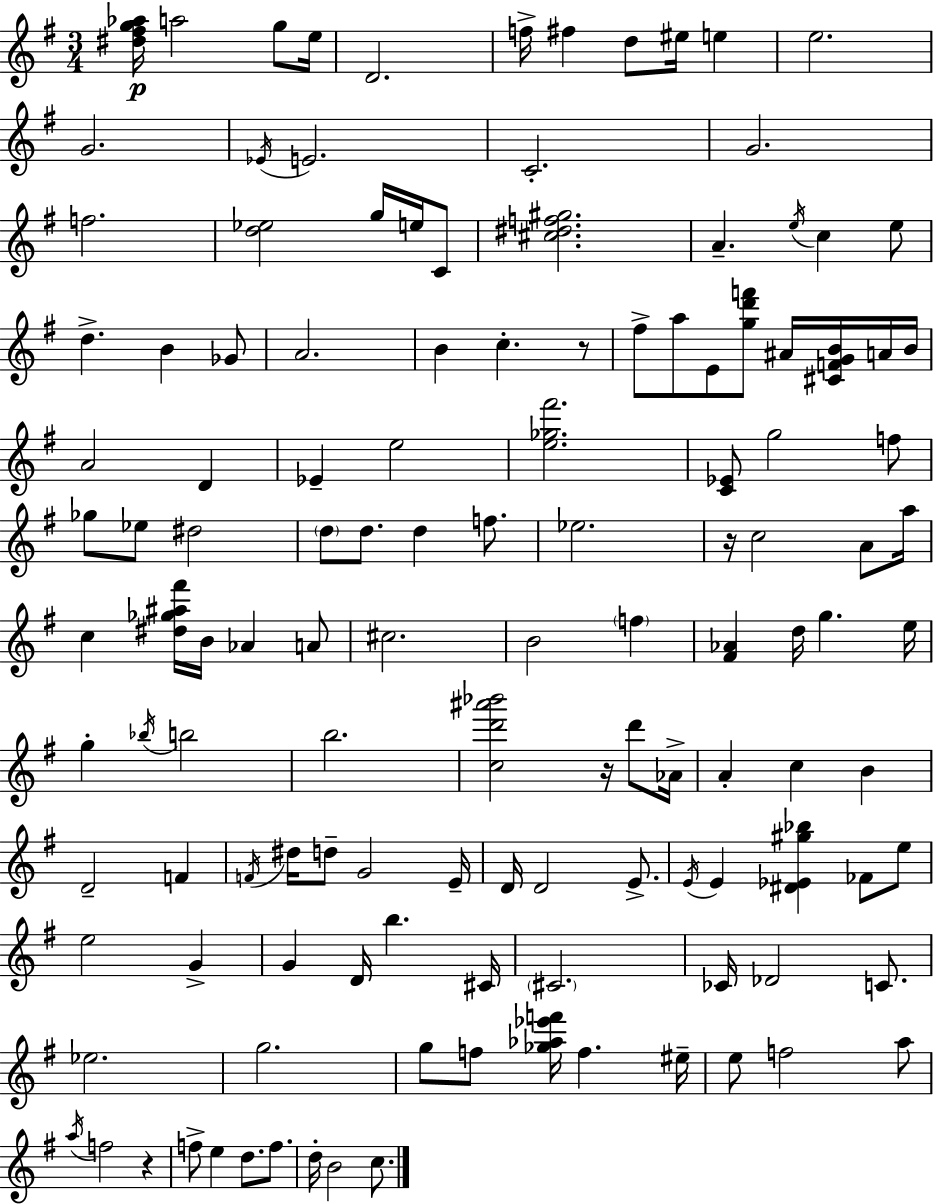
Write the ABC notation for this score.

X:1
T:
M:3/4
L:1/8
K:G
!p![^dfg_a]/2 =a4 g e/2 | D6 | !accent!=f/2 ^f2 d ^e/2 =e2 | e6 |
G6 | {/_E/2} =E6 | .C6 | G6 |
=f6 | [d_e]4 g/2 =e/2 C | [^c^d=f^g]6 | !tenuto!A3 {/e/2} c2 e |
!accent!d3 B2 _G | A6 | B2 .c3 z | !accent!f a E [gd'=f'] ^A/2 [^C=FGB]/2 =A/2 B/2 |
A4 D2 | !tenuto!_E2 =e4 | [e_gf']6 | [C_E] g4 =f |
_g _e ^d4 | d d3/2 d2 =f3/2 | _e6 | z/2 c4 A a/2 |
c2 [^d_g^af']/2 B/2 _A2 =A | ^c6 | B4 =f2 | [F_A]2 d/2 g3 e/2 |
.g2 {/_b/2} =b4 | b6 | [cd'^a'_b']4 z/2 d' !accent!_A/2 | .A2 c2 B2 |
!tenuto!D4 =F2 | {/=F/2} ^d/2 !tenuto!=d G4 !tenuto!E/2 | D/2 D4 !accent!E3/2 | {/E/2} E2 [^D_E^g_b]2 _F =e |
e4 !accent!G2 | G2 D/2 b3 ^C/2 | ^C6 | _C/2 _D4 =C3/2 |
_e6 | g6 | g =f [_g_a_e'=f']/2 =f3 !tenuto!^e/2 | e =f4 a |
{/a/2} =f4 z2 | !accent!=f e2 d3/2 =f3/2 | .d/2 B4 c3/2 |]